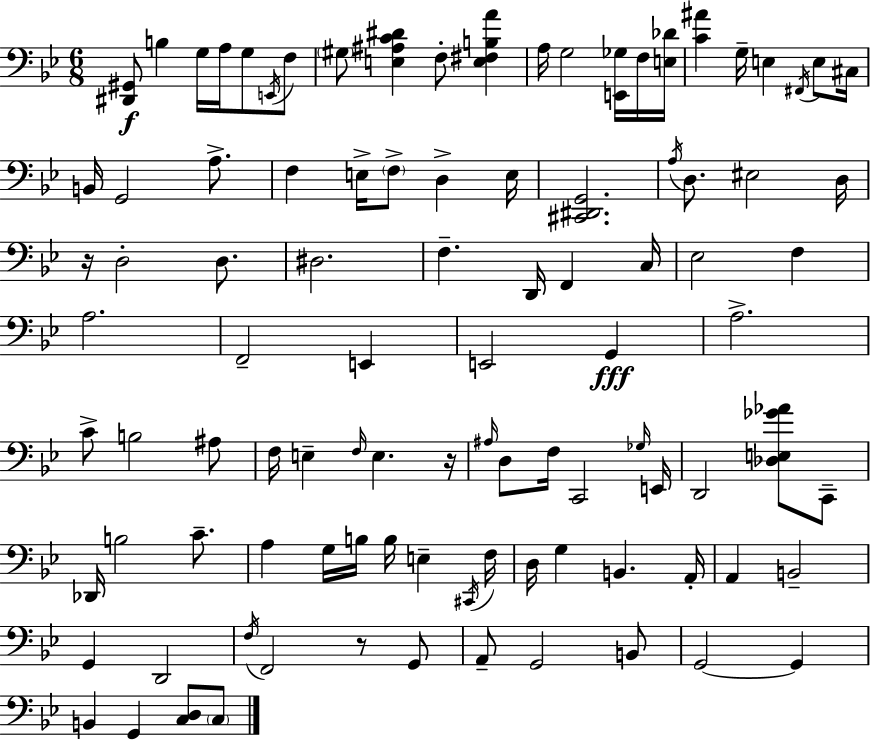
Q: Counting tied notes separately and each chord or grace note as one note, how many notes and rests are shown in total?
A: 99